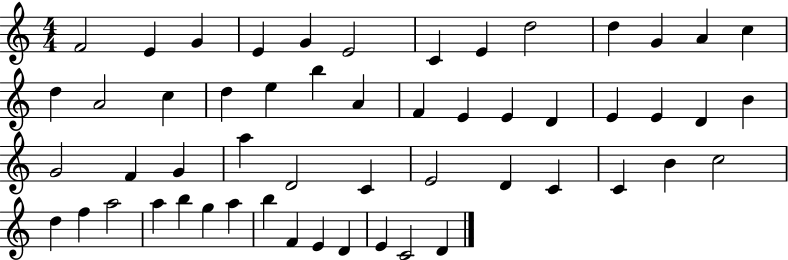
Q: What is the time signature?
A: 4/4